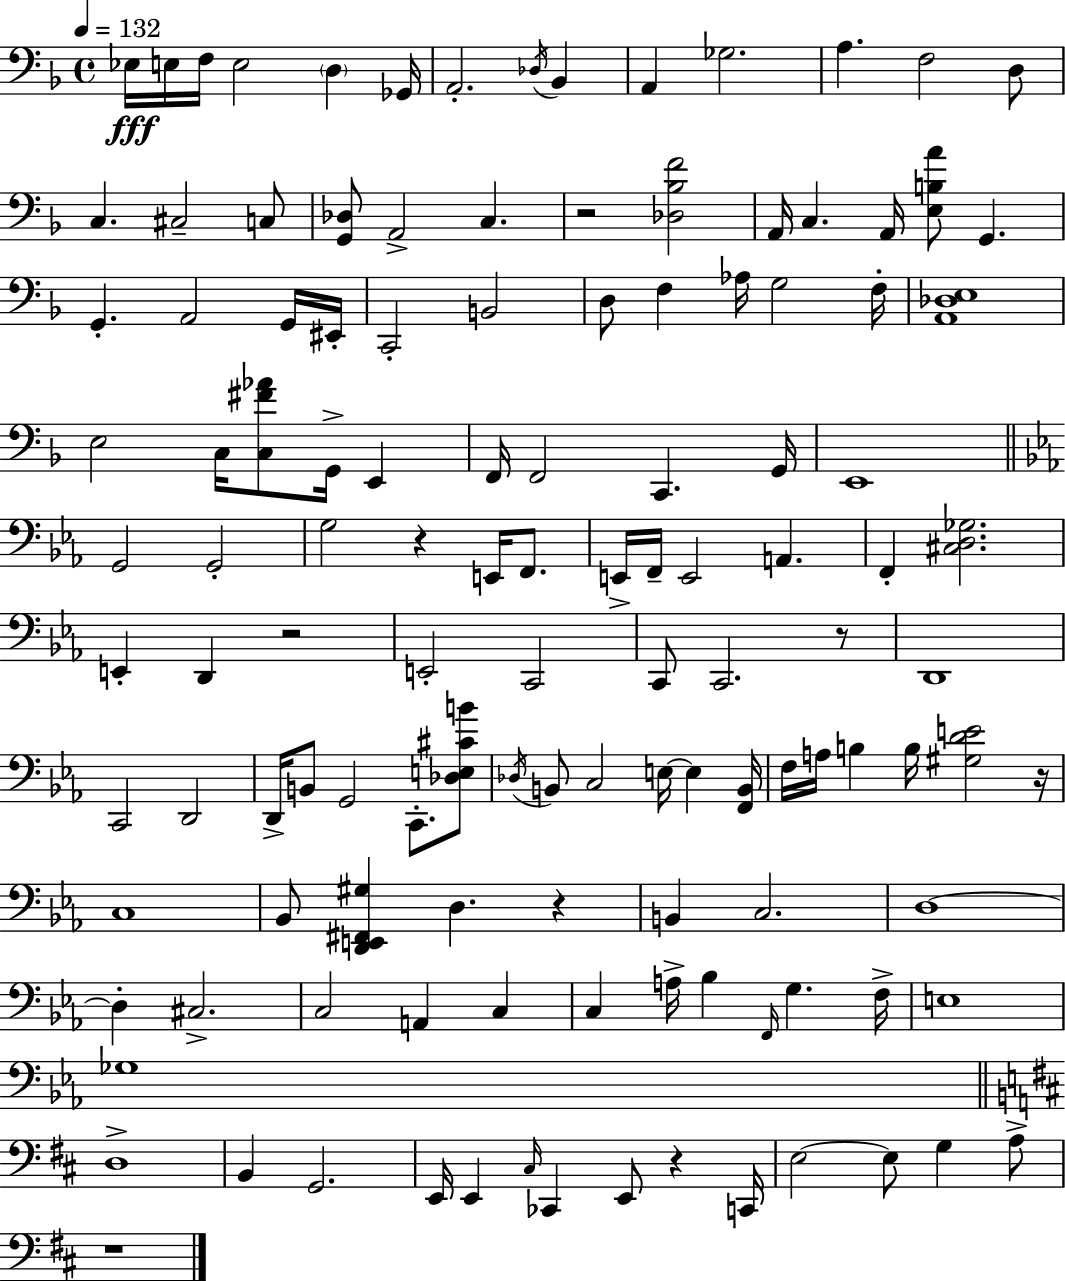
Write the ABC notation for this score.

X:1
T:
M:C
L:1/8
Q:1/4=132
K:Dm clef=bass
!fff!_E,/2 =E,/2 F,/2 =E,4 D,2 _G,,/2 | .A,,6 {/_D,/2} B,,2 | A,,2 _G,6 | A,3 F,4 D, |
C,3 !tenuto!^C,4 =C, | [G,,_D,] !accent!A,,4 C,3 | z4 [_D,B,F]4 | A,,/2 C,3 A,,/2 [E,=B,A] G,,3 |
.G,,3 A,,4 G,,/2 .^E,,/2 | .C,,4 =B,,4 | D, F,2 _A,/2 G,4 .F,/2 | [A,,_D,E,]8 |
E,4 C,/2 [C,^F_A] !accent!G,,/2 E,,2 | F,,/2 F,,4 C,,3 G,,/2 | E,,8 ||
K:Cm clef=bass
G,,4 .G,,4 | G,4 z2 =E,,/2 F,,3/2 | !accent!=E,,/2 !tenuto!F,,/2 =E,,4 =A,,3 | .F,,2 [^C,D,_G,]6 |
.=E,,2 D,,2 z4 | .=E,,4 C,,4 | C,, C,,6 z | D,,8 |
C,,4 D,,4 | !accent!D,,/2 =B,, G,,4 .C,,3/2 [_D,=E,^C=B] | {/_D,/2} =B,, C,4 =E,/2- =E,2 [F,,=B,,]/2 | F,/2 =A,/2 =B,2 =B,/2 [^G,D=E]4 z/2 |
C,8 | B,, [D,,=E,,^F,,^G,]2 D,3 z2 | =B,,2 C,6 | D,8- |
.D,2 !accent!^C,6 | C,4 =A,,2 C,2 | C,2 !accent!=A,/2 B,2 {F,,/2} G,3 !accent!F,/2 | =E,8 |
_G,8 ||
K:Bm clef=bass
!accent!D,8 | B,,2 G,,6 | E,,/2 E,,2 {C,/2} _C,,2 E,, z2 =C,,/2 | E,4- E, G,2 !accent!A, |
z8 |]